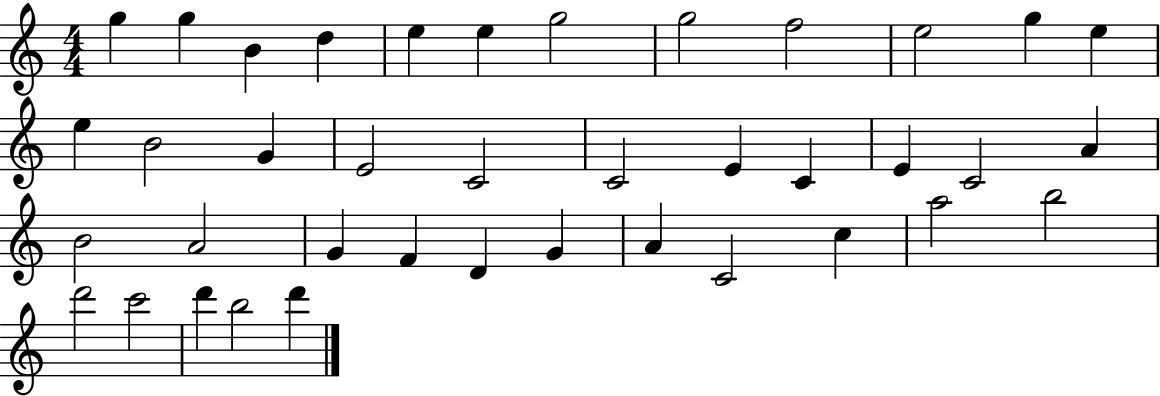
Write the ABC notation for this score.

X:1
T:
M:4/4
L:1/8
K:C
g2 g2 B2 d2 | e2 e2 g4 | g4 f4 | e4 g2 e2 |
e2 B4 G2 | E4 C4 | C4 E2 C2 | E2 C4 A2 |
B4 A4 | G2 F2 D2 G2 | A2 C4 c2 | a4 b4 |
d'4 c'4 | d'2 b4 d'2 |]